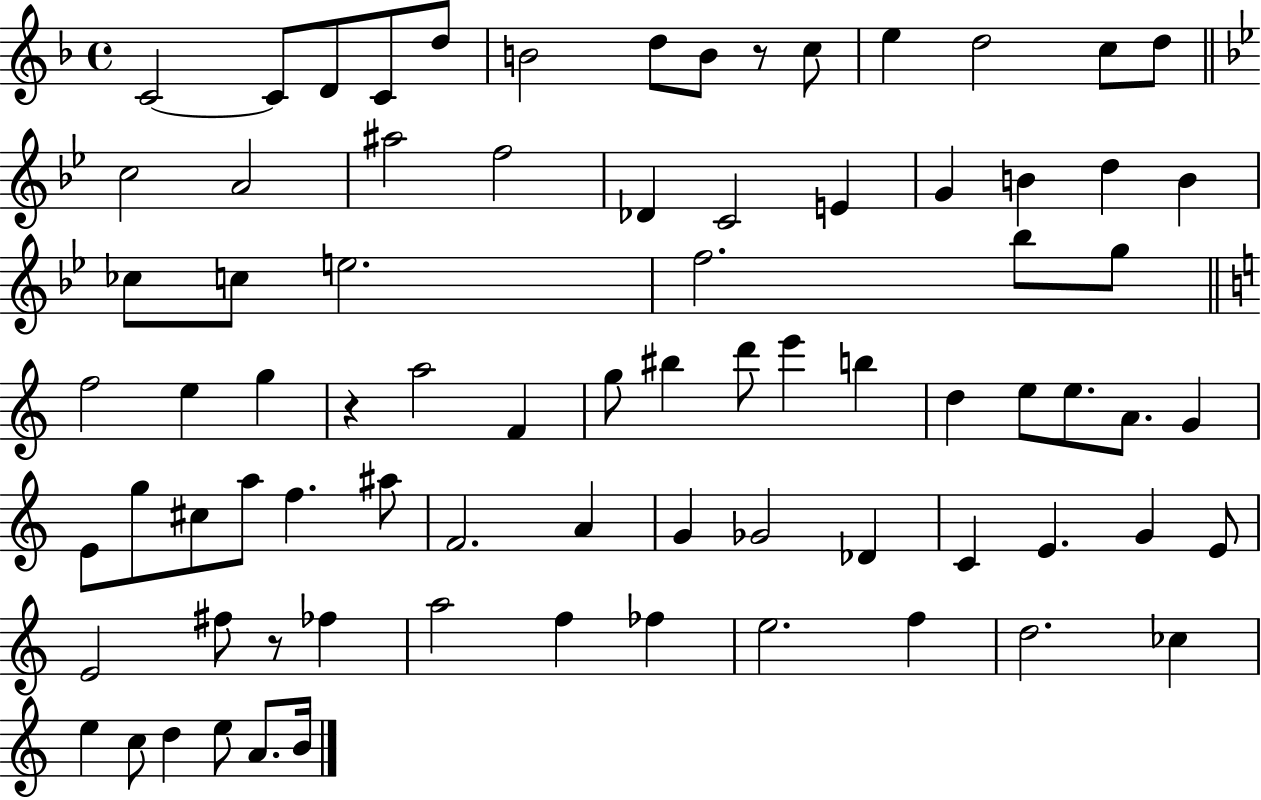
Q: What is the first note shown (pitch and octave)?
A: C4